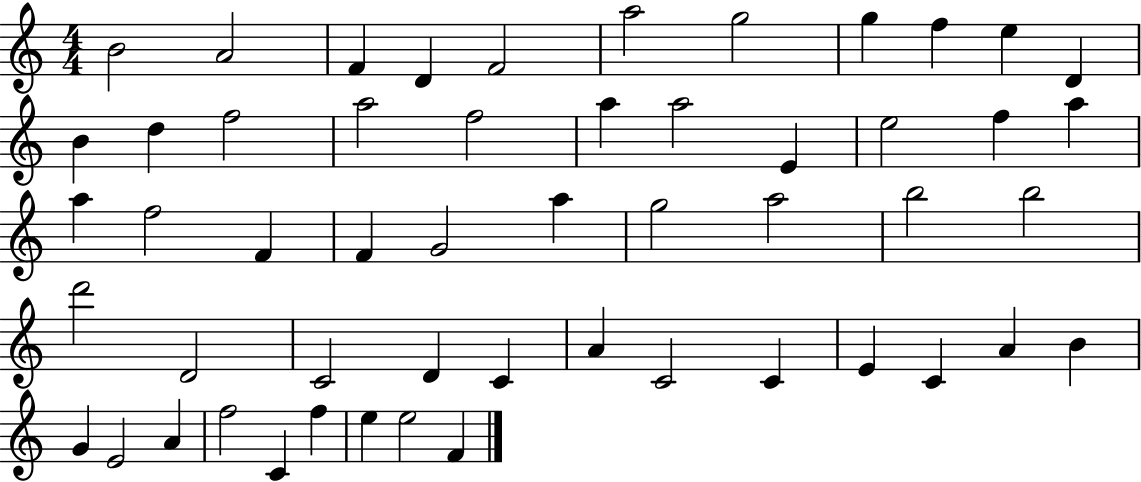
{
  \clef treble
  \numericTimeSignature
  \time 4/4
  \key c \major
  b'2 a'2 | f'4 d'4 f'2 | a''2 g''2 | g''4 f''4 e''4 d'4 | \break b'4 d''4 f''2 | a''2 f''2 | a''4 a''2 e'4 | e''2 f''4 a''4 | \break a''4 f''2 f'4 | f'4 g'2 a''4 | g''2 a''2 | b''2 b''2 | \break d'''2 d'2 | c'2 d'4 c'4 | a'4 c'2 c'4 | e'4 c'4 a'4 b'4 | \break g'4 e'2 a'4 | f''2 c'4 f''4 | e''4 e''2 f'4 | \bar "|."
}